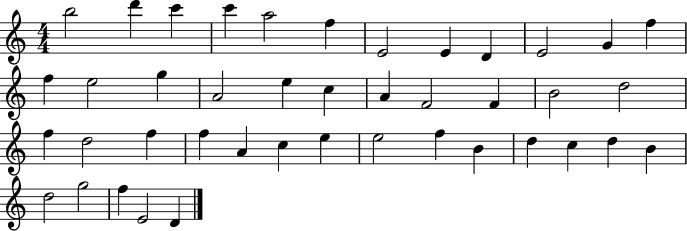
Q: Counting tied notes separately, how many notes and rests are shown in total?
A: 42